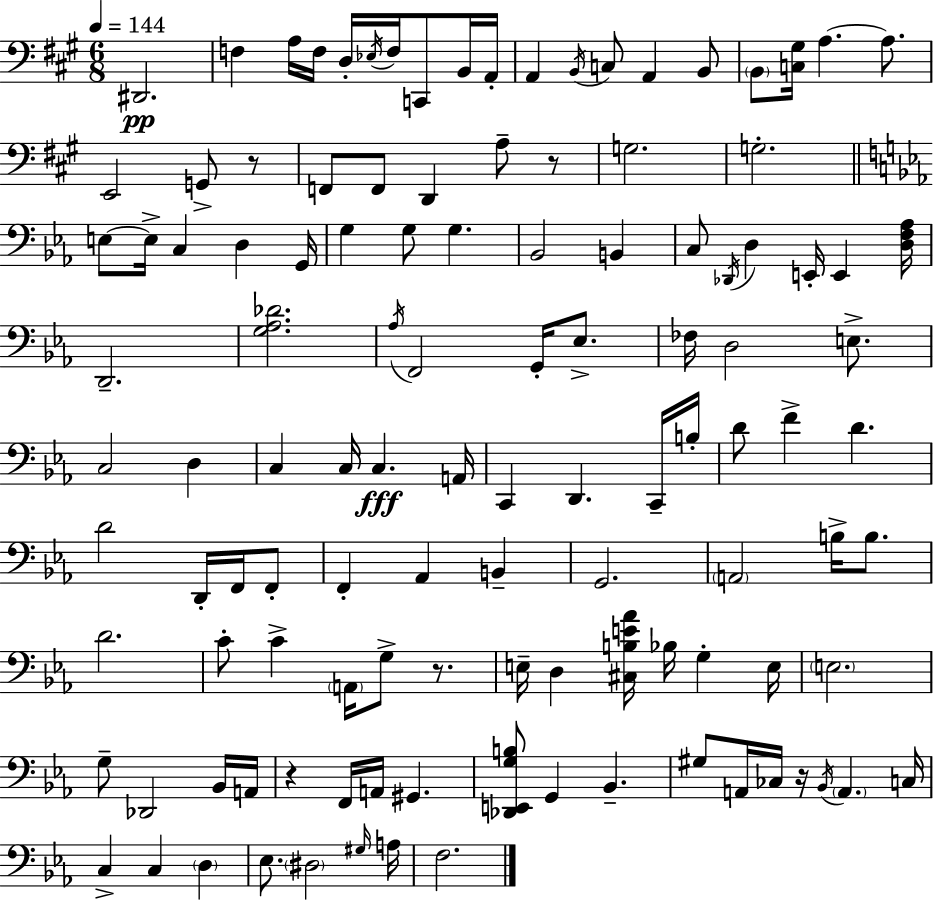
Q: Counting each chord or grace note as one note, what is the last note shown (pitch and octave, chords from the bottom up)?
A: F3